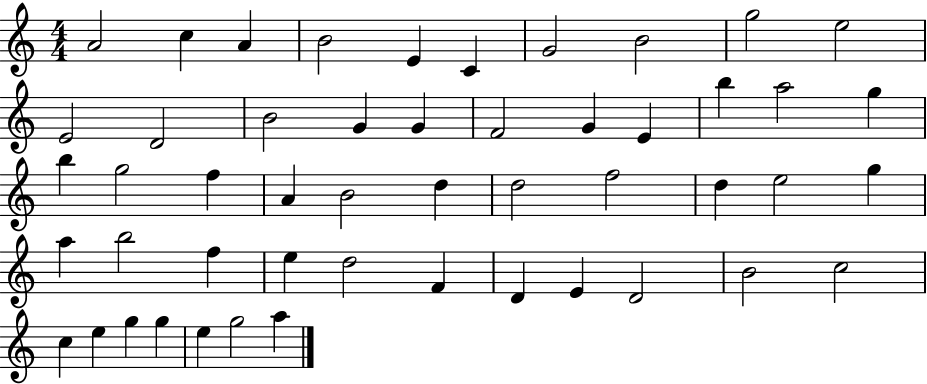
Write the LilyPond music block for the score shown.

{
  \clef treble
  \numericTimeSignature
  \time 4/4
  \key c \major
  a'2 c''4 a'4 | b'2 e'4 c'4 | g'2 b'2 | g''2 e''2 | \break e'2 d'2 | b'2 g'4 g'4 | f'2 g'4 e'4 | b''4 a''2 g''4 | \break b''4 g''2 f''4 | a'4 b'2 d''4 | d''2 f''2 | d''4 e''2 g''4 | \break a''4 b''2 f''4 | e''4 d''2 f'4 | d'4 e'4 d'2 | b'2 c''2 | \break c''4 e''4 g''4 g''4 | e''4 g''2 a''4 | \bar "|."
}